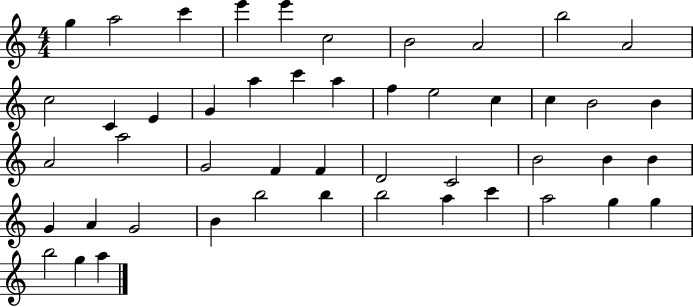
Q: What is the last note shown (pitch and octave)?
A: A5